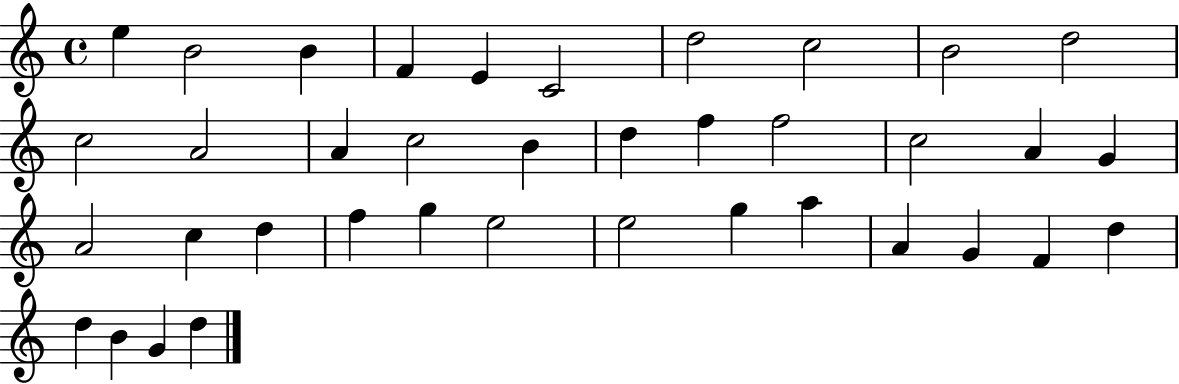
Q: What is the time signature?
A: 4/4